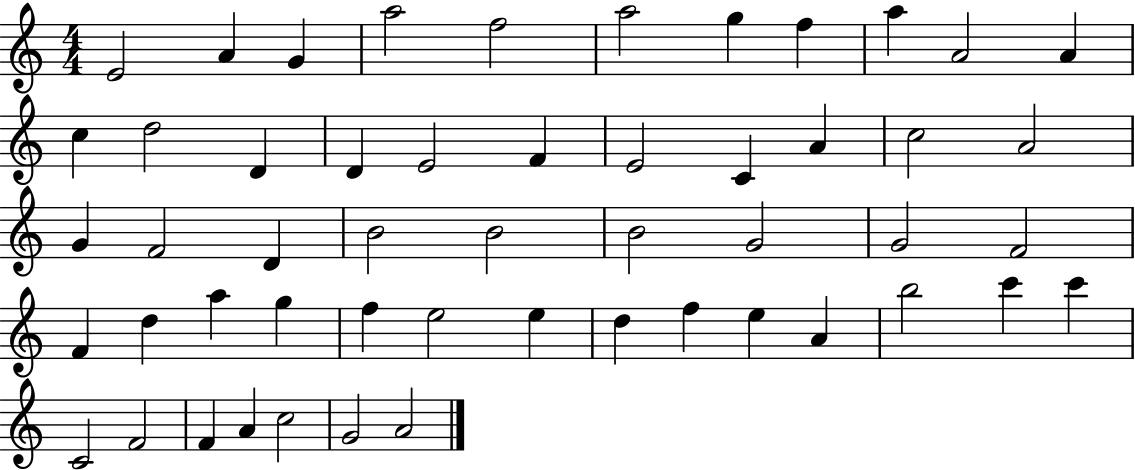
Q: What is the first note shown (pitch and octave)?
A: E4